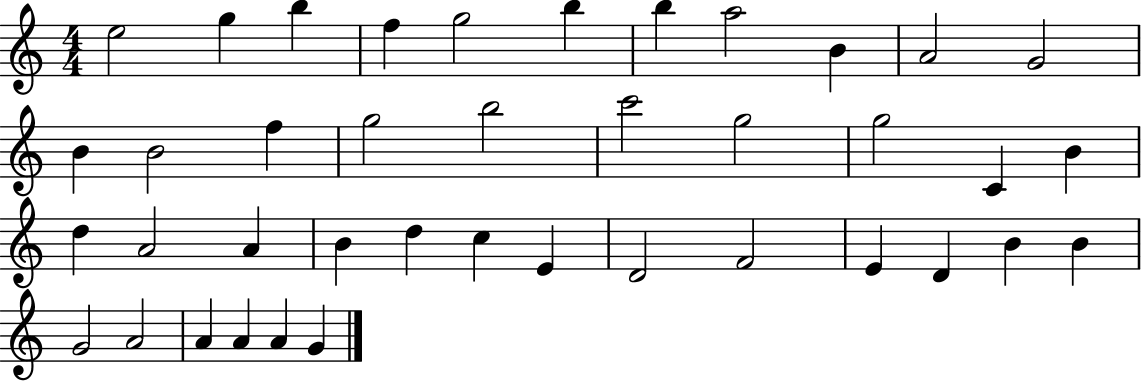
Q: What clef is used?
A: treble